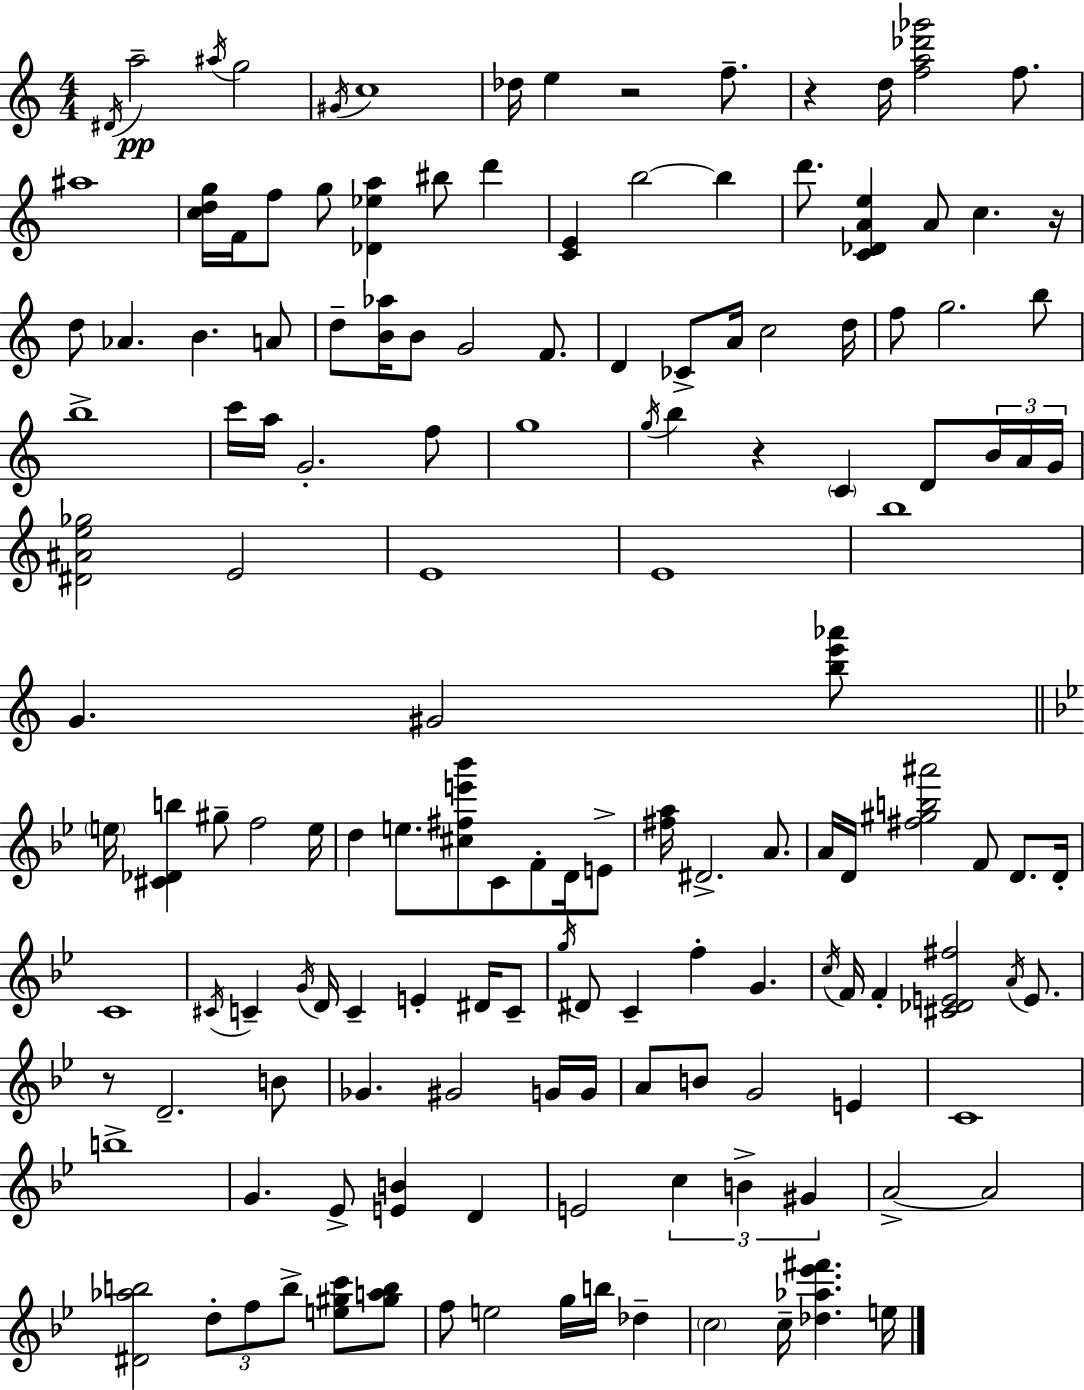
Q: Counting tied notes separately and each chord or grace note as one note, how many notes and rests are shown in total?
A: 148